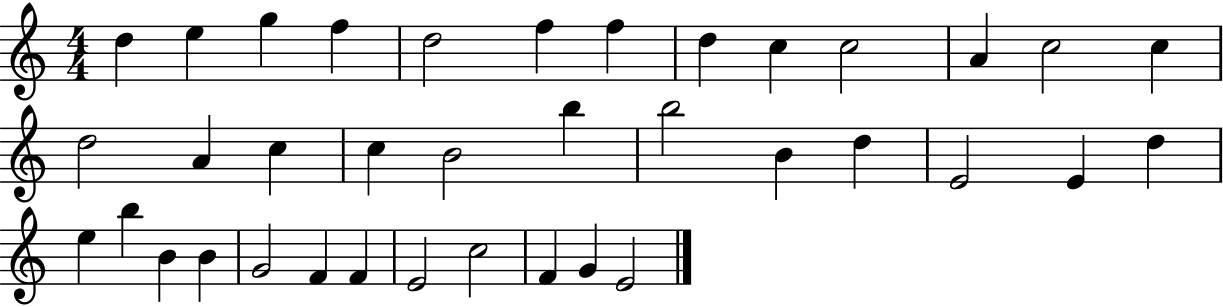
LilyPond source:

{
  \clef treble
  \numericTimeSignature
  \time 4/4
  \key c \major
  d''4 e''4 g''4 f''4 | d''2 f''4 f''4 | d''4 c''4 c''2 | a'4 c''2 c''4 | \break d''2 a'4 c''4 | c''4 b'2 b''4 | b''2 b'4 d''4 | e'2 e'4 d''4 | \break e''4 b''4 b'4 b'4 | g'2 f'4 f'4 | e'2 c''2 | f'4 g'4 e'2 | \break \bar "|."
}